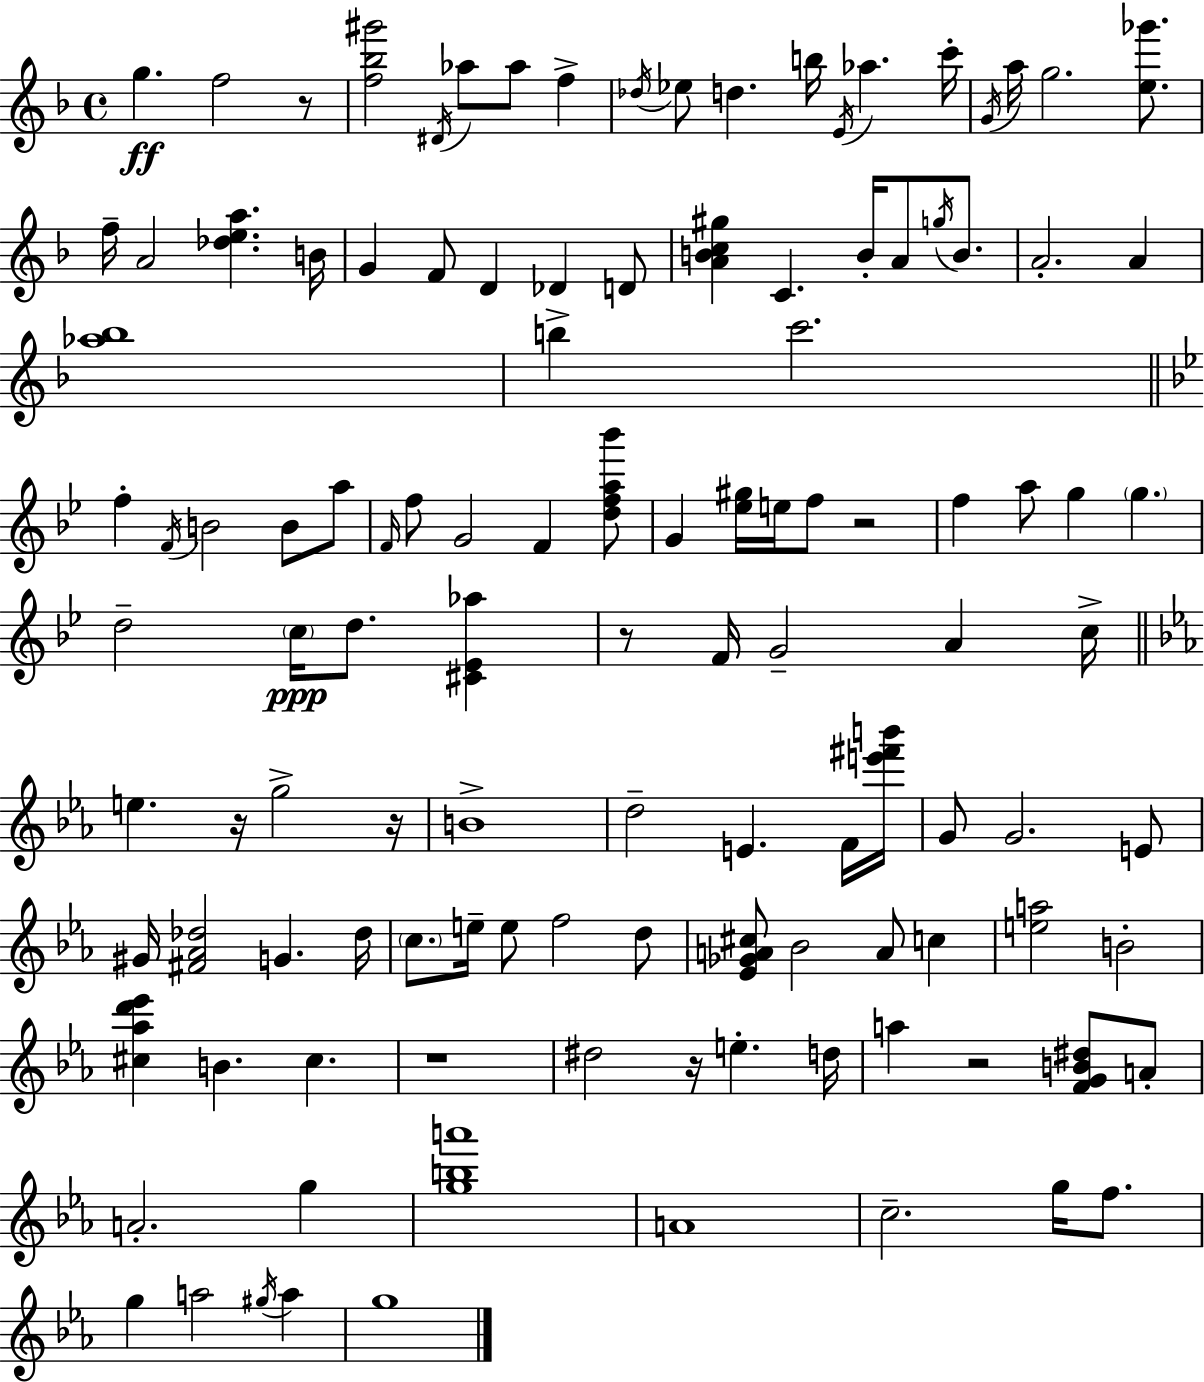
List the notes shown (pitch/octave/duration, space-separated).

G5/q. F5/h R/e [F5,Bb5,G#6]/h {D#4/s} Ab5/e Ab5/e F5/q {Db5/s} Eb5/e D5/q. B5/s {E4/s} Ab5/q. C6/s {G4/s} A5/s G5/h. [E5,Gb6]/e. F5/s A4/h [Db5,E5,A5]/q. B4/s G4/q F4/e D4/q Db4/q D4/e [A4,B4,C5,G#5]/q C4/q. B4/s A4/e {G5/s} B4/e. A4/h. A4/q [Ab5,Bb5]/w B5/q C6/h. F5/q {F4/s} B4/h B4/e A5/e {F4/s} F5/e G4/h F4/q [D5,F5,A5,Bb6]/e G4/q [Eb5,G#5]/s E5/s F5/e R/h F5/q A5/e G5/q G5/q. D5/h C5/s D5/e. [C#4,Eb4,Ab5]/q R/e F4/s G4/h A4/q C5/s E5/q. R/s G5/h R/s B4/w D5/h E4/q. F4/s [E6,F#6,B6]/s G4/e G4/h. E4/e G#4/s [F#4,Ab4,Db5]/h G4/q. Db5/s C5/e. E5/s E5/e F5/h D5/e [Eb4,Gb4,A4,C#5]/e Bb4/h A4/e C5/q [E5,A5]/h B4/h [C#5,Ab5,D6,Eb6]/q B4/q. C#5/q. R/w D#5/h R/s E5/q. D5/s A5/q R/h [F4,G4,B4,D#5]/e A4/e A4/h. G5/q [G5,B5,A6]/w A4/w C5/h. G5/s F5/e. G5/q A5/h {G#5/s} A5/q G5/w